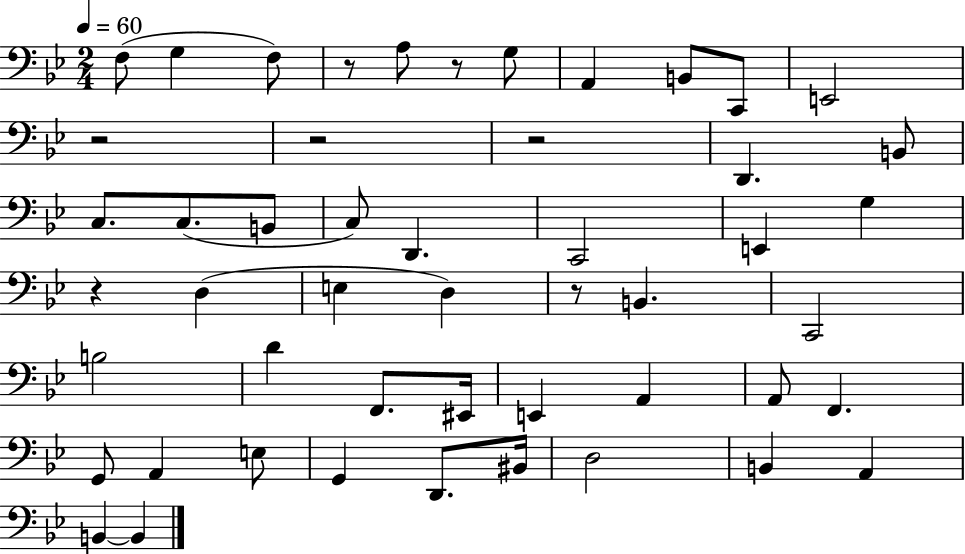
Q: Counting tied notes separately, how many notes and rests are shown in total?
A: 50